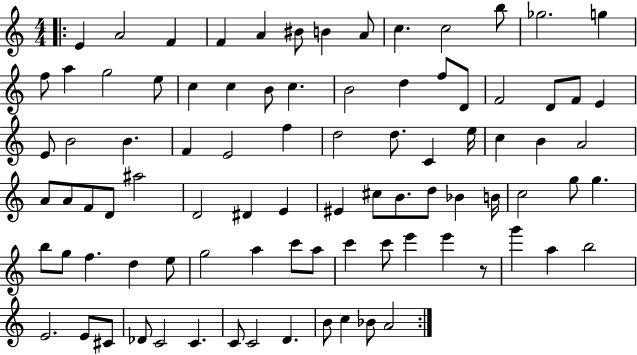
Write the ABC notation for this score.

X:1
T:
M:4/4
L:1/8
K:C
|: E2 A4 F2 | F2 A2 ^B =B2 A | c3 c4 b | _g6 =g2 |
f a2 g4 e | c2 c2 B c3 | B4 d2 f D | F4 D F E2 |
E B4 B3 | F2 E4 f2 | d4 d3/2 C2 e/2 | c2 B2 A4 |
A A F D ^a4 | D4 ^D2 E2 | ^E2 ^c B3/2 d _B2 =B/2 | c4 g g3 |
b g f3 d2 e | g4 a2 c' a | c'2 c' e'2 e'2 z | g'2 a2 b4 |
E6 E ^C | _D C4 C3 | C C4 D3 | B c2 _B A4 :|